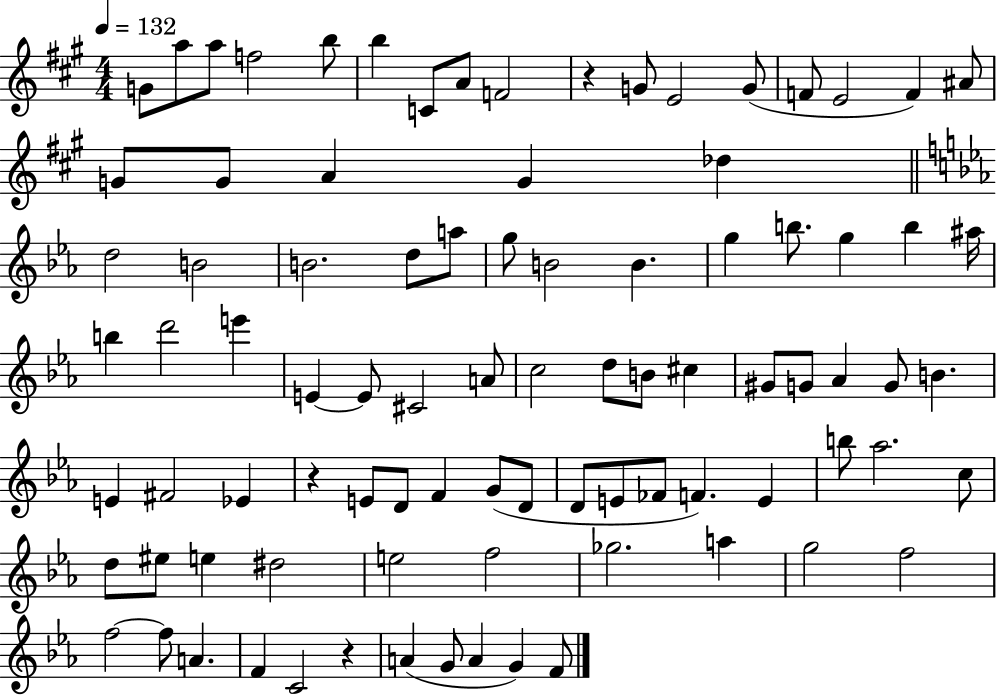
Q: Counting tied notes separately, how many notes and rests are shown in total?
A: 89